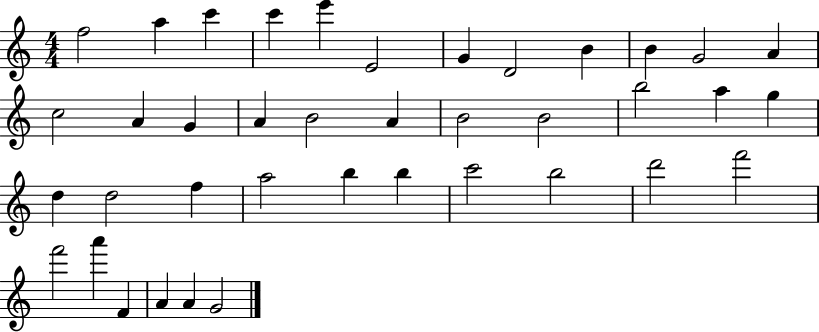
F5/h A5/q C6/q C6/q E6/q E4/h G4/q D4/h B4/q B4/q G4/h A4/q C5/h A4/q G4/q A4/q B4/h A4/q B4/h B4/h B5/h A5/q G5/q D5/q D5/h F5/q A5/h B5/q B5/q C6/h B5/h D6/h F6/h F6/h A6/q F4/q A4/q A4/q G4/h